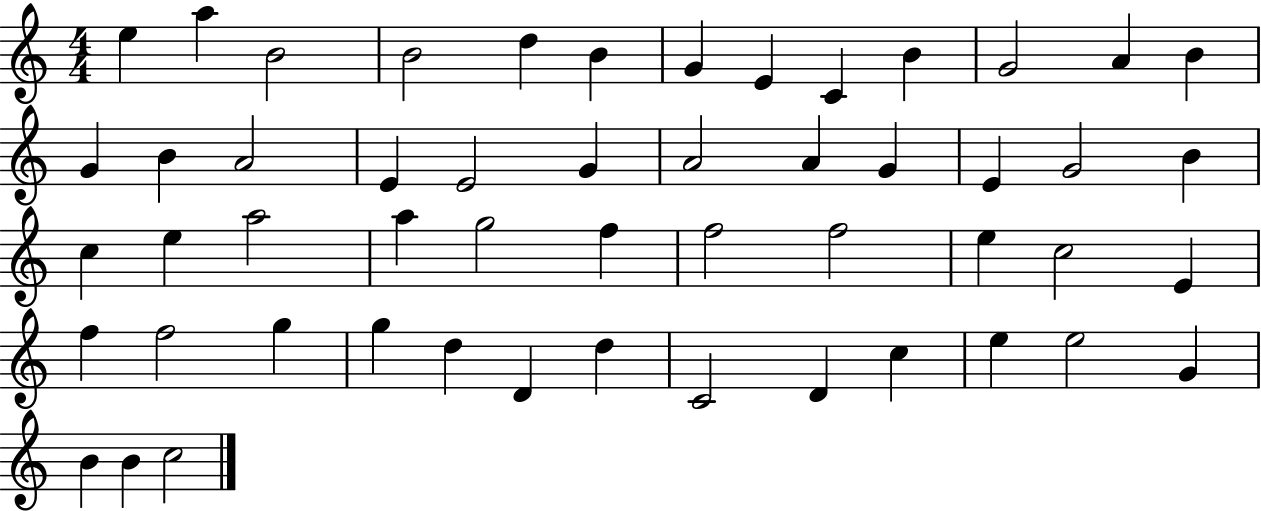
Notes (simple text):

E5/q A5/q B4/h B4/h D5/q B4/q G4/q E4/q C4/q B4/q G4/h A4/q B4/q G4/q B4/q A4/h E4/q E4/h G4/q A4/h A4/q G4/q E4/q G4/h B4/q C5/q E5/q A5/h A5/q G5/h F5/q F5/h F5/h E5/q C5/h E4/q F5/q F5/h G5/q G5/q D5/q D4/q D5/q C4/h D4/q C5/q E5/q E5/h G4/q B4/q B4/q C5/h